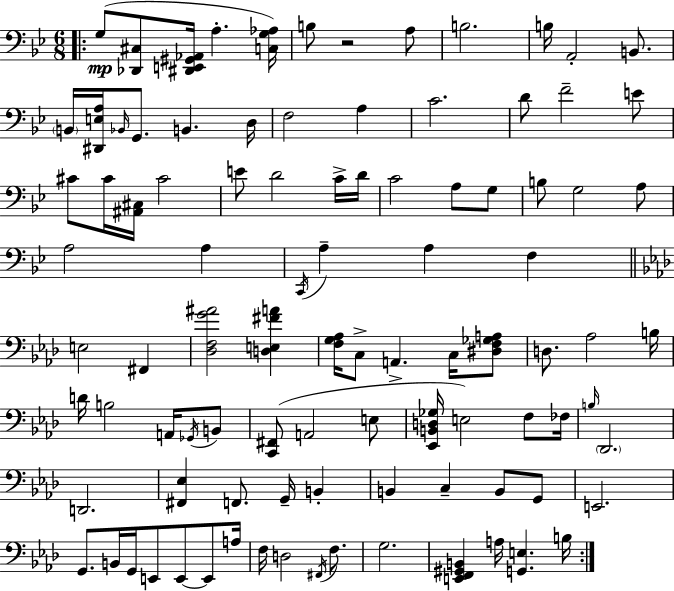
{
  \clef bass
  \numericTimeSignature
  \time 6/8
  \key bes \major
  \repeat volta 2 { \bar ".|:" g8(\mp <des, cis>8 <dis, e, gis, aes,>16 a4.-. <c g aes>16) | b8 r2 a8 | b2. | b16 a,2-. b,8. | \break \parenthesize b,16 <dis, e a>16 \grace { bes,16 } g,8. b,4. d16 | f2 a4 | c'2. | d'8 f'2-- e'8 | \break cis'8 cis'16 <ais, cis>16 cis'2 | e'8 d'2 c'16-> d'16 | c'2 a8 g8 | b8 g2 a8 | \break a2 a4 | \acciaccatura { c,16 } a4-- a4 f4 | \bar "||" \break \key aes \major e2 fis,4 | <des f g' ais'>2 <d e fis' a'>4 | <f g aes>16 c8-> a,4.-> c16 <dis f ges a>8 | d8. aes2 b16 | \break d'16 b2 a,16 \acciaccatura { ges,16 } b,8 | <c, fis,>8( a,2 e8 | <ees, b, d ges>16 e2) f8 fes16 | \grace { b16 } \parenthesize des,2. | \break d,2. | <fis, ees>4 f,8. g,16-- b,4-. | b,4 c4-- b,8 g,8 | e,2. | \break g,8. b,16 g,16 e,8 e,8~ e,8 a16 | f16 d2 \acciaccatura { fis,16 } f8. | g2. | <e, f, gis, b,>4 a16 <g, e>4. b16 | \break }
}